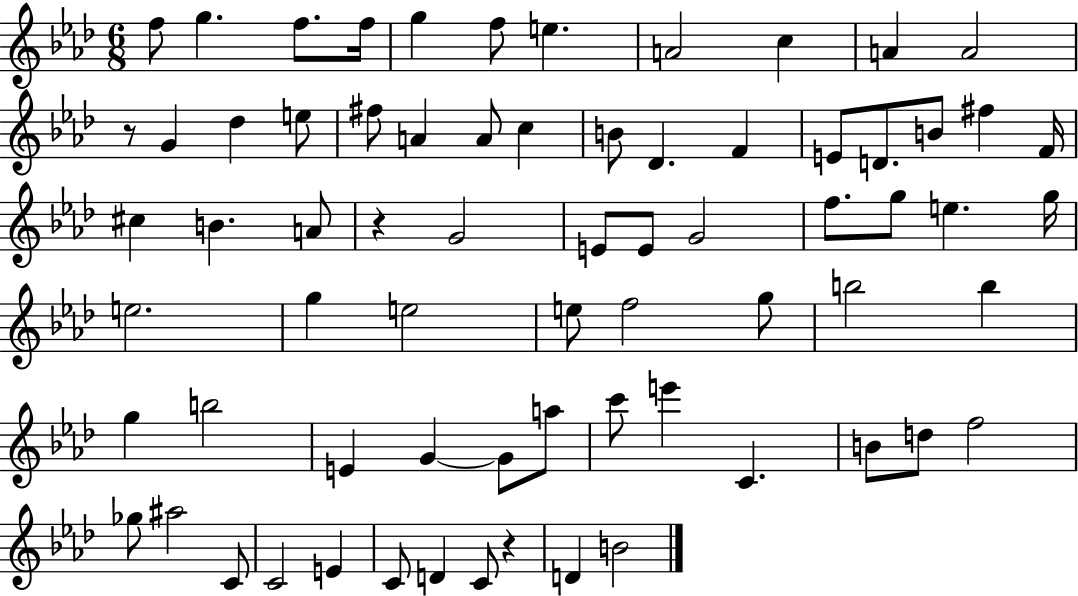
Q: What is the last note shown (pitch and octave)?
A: B4